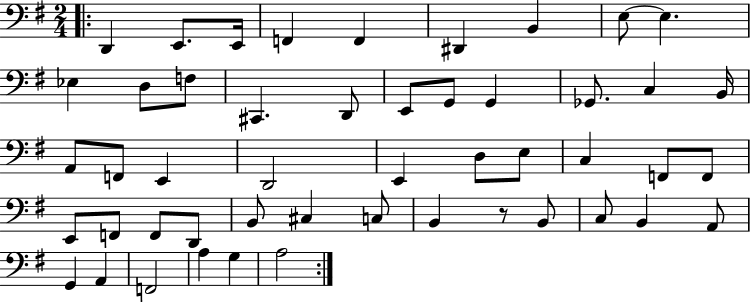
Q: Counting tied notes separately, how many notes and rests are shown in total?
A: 49